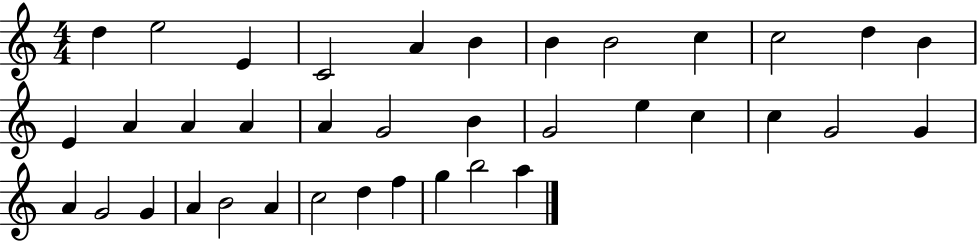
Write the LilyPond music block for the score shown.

{
  \clef treble
  \numericTimeSignature
  \time 4/4
  \key c \major
  d''4 e''2 e'4 | c'2 a'4 b'4 | b'4 b'2 c''4 | c''2 d''4 b'4 | \break e'4 a'4 a'4 a'4 | a'4 g'2 b'4 | g'2 e''4 c''4 | c''4 g'2 g'4 | \break a'4 g'2 g'4 | a'4 b'2 a'4 | c''2 d''4 f''4 | g''4 b''2 a''4 | \break \bar "|."
}